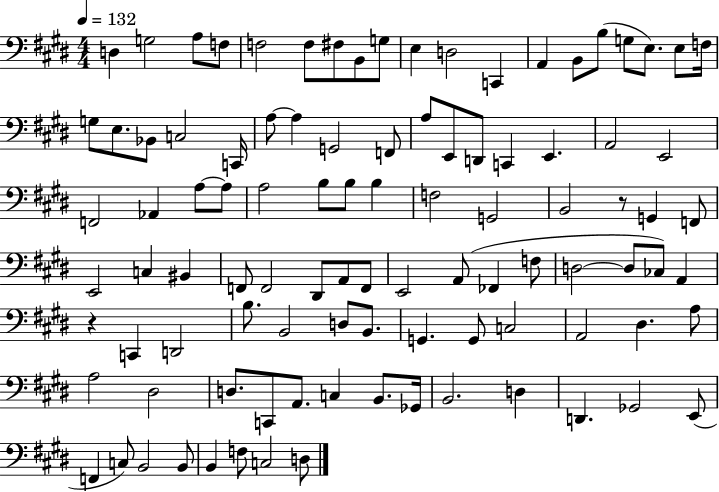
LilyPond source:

{
  \clef bass
  \numericTimeSignature
  \time 4/4
  \key e \major
  \tempo 4 = 132
  d4 g2 a8 f8 | f2 f8 fis8 b,8 g8 | e4 d2 c,4 | a,4 b,8 b8( g8 e8.) e8 f16 | \break g8 e8. bes,8 c2 c,16 | a8~ a4 g,2 f,8 | a8 e,8 d,8 c,4 e,4. | a,2 e,2 | \break f,2 aes,4 a8~ a8 | a2 b8 b8 b4 | f2 g,2 | b,2 r8 g,4 f,8 | \break e,2 c4 bis,4 | f,8 f,2 dis,8 a,8 f,8 | e,2 a,8( fes,4 f8 | d2~ d8 ces8) a,4 | \break r4 c,4 d,2 | b8. b,2 d8 b,8. | g,4. g,8 c2 | a,2 dis4. a8 | \break a2 dis2 | d8. c,8 a,8. c4 b,8. ges,16 | b,2. d4 | d,4. ges,2 e,8( | \break f,4 c8) b,2 b,8 | b,4 f8 c2 d8 | \bar "|."
}